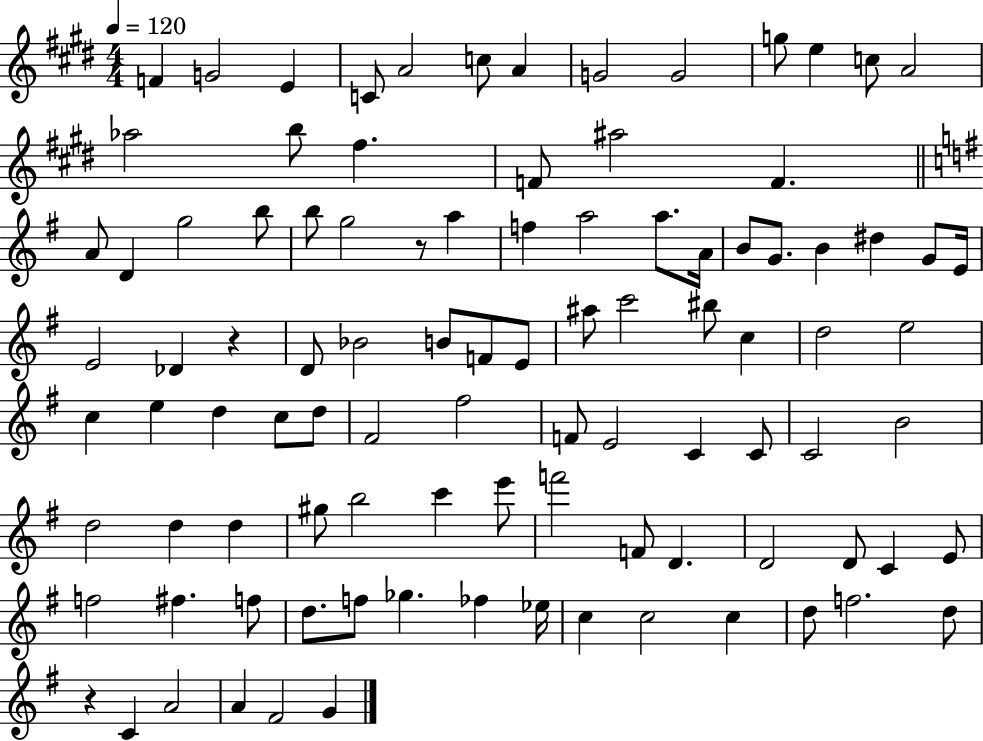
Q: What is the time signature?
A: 4/4